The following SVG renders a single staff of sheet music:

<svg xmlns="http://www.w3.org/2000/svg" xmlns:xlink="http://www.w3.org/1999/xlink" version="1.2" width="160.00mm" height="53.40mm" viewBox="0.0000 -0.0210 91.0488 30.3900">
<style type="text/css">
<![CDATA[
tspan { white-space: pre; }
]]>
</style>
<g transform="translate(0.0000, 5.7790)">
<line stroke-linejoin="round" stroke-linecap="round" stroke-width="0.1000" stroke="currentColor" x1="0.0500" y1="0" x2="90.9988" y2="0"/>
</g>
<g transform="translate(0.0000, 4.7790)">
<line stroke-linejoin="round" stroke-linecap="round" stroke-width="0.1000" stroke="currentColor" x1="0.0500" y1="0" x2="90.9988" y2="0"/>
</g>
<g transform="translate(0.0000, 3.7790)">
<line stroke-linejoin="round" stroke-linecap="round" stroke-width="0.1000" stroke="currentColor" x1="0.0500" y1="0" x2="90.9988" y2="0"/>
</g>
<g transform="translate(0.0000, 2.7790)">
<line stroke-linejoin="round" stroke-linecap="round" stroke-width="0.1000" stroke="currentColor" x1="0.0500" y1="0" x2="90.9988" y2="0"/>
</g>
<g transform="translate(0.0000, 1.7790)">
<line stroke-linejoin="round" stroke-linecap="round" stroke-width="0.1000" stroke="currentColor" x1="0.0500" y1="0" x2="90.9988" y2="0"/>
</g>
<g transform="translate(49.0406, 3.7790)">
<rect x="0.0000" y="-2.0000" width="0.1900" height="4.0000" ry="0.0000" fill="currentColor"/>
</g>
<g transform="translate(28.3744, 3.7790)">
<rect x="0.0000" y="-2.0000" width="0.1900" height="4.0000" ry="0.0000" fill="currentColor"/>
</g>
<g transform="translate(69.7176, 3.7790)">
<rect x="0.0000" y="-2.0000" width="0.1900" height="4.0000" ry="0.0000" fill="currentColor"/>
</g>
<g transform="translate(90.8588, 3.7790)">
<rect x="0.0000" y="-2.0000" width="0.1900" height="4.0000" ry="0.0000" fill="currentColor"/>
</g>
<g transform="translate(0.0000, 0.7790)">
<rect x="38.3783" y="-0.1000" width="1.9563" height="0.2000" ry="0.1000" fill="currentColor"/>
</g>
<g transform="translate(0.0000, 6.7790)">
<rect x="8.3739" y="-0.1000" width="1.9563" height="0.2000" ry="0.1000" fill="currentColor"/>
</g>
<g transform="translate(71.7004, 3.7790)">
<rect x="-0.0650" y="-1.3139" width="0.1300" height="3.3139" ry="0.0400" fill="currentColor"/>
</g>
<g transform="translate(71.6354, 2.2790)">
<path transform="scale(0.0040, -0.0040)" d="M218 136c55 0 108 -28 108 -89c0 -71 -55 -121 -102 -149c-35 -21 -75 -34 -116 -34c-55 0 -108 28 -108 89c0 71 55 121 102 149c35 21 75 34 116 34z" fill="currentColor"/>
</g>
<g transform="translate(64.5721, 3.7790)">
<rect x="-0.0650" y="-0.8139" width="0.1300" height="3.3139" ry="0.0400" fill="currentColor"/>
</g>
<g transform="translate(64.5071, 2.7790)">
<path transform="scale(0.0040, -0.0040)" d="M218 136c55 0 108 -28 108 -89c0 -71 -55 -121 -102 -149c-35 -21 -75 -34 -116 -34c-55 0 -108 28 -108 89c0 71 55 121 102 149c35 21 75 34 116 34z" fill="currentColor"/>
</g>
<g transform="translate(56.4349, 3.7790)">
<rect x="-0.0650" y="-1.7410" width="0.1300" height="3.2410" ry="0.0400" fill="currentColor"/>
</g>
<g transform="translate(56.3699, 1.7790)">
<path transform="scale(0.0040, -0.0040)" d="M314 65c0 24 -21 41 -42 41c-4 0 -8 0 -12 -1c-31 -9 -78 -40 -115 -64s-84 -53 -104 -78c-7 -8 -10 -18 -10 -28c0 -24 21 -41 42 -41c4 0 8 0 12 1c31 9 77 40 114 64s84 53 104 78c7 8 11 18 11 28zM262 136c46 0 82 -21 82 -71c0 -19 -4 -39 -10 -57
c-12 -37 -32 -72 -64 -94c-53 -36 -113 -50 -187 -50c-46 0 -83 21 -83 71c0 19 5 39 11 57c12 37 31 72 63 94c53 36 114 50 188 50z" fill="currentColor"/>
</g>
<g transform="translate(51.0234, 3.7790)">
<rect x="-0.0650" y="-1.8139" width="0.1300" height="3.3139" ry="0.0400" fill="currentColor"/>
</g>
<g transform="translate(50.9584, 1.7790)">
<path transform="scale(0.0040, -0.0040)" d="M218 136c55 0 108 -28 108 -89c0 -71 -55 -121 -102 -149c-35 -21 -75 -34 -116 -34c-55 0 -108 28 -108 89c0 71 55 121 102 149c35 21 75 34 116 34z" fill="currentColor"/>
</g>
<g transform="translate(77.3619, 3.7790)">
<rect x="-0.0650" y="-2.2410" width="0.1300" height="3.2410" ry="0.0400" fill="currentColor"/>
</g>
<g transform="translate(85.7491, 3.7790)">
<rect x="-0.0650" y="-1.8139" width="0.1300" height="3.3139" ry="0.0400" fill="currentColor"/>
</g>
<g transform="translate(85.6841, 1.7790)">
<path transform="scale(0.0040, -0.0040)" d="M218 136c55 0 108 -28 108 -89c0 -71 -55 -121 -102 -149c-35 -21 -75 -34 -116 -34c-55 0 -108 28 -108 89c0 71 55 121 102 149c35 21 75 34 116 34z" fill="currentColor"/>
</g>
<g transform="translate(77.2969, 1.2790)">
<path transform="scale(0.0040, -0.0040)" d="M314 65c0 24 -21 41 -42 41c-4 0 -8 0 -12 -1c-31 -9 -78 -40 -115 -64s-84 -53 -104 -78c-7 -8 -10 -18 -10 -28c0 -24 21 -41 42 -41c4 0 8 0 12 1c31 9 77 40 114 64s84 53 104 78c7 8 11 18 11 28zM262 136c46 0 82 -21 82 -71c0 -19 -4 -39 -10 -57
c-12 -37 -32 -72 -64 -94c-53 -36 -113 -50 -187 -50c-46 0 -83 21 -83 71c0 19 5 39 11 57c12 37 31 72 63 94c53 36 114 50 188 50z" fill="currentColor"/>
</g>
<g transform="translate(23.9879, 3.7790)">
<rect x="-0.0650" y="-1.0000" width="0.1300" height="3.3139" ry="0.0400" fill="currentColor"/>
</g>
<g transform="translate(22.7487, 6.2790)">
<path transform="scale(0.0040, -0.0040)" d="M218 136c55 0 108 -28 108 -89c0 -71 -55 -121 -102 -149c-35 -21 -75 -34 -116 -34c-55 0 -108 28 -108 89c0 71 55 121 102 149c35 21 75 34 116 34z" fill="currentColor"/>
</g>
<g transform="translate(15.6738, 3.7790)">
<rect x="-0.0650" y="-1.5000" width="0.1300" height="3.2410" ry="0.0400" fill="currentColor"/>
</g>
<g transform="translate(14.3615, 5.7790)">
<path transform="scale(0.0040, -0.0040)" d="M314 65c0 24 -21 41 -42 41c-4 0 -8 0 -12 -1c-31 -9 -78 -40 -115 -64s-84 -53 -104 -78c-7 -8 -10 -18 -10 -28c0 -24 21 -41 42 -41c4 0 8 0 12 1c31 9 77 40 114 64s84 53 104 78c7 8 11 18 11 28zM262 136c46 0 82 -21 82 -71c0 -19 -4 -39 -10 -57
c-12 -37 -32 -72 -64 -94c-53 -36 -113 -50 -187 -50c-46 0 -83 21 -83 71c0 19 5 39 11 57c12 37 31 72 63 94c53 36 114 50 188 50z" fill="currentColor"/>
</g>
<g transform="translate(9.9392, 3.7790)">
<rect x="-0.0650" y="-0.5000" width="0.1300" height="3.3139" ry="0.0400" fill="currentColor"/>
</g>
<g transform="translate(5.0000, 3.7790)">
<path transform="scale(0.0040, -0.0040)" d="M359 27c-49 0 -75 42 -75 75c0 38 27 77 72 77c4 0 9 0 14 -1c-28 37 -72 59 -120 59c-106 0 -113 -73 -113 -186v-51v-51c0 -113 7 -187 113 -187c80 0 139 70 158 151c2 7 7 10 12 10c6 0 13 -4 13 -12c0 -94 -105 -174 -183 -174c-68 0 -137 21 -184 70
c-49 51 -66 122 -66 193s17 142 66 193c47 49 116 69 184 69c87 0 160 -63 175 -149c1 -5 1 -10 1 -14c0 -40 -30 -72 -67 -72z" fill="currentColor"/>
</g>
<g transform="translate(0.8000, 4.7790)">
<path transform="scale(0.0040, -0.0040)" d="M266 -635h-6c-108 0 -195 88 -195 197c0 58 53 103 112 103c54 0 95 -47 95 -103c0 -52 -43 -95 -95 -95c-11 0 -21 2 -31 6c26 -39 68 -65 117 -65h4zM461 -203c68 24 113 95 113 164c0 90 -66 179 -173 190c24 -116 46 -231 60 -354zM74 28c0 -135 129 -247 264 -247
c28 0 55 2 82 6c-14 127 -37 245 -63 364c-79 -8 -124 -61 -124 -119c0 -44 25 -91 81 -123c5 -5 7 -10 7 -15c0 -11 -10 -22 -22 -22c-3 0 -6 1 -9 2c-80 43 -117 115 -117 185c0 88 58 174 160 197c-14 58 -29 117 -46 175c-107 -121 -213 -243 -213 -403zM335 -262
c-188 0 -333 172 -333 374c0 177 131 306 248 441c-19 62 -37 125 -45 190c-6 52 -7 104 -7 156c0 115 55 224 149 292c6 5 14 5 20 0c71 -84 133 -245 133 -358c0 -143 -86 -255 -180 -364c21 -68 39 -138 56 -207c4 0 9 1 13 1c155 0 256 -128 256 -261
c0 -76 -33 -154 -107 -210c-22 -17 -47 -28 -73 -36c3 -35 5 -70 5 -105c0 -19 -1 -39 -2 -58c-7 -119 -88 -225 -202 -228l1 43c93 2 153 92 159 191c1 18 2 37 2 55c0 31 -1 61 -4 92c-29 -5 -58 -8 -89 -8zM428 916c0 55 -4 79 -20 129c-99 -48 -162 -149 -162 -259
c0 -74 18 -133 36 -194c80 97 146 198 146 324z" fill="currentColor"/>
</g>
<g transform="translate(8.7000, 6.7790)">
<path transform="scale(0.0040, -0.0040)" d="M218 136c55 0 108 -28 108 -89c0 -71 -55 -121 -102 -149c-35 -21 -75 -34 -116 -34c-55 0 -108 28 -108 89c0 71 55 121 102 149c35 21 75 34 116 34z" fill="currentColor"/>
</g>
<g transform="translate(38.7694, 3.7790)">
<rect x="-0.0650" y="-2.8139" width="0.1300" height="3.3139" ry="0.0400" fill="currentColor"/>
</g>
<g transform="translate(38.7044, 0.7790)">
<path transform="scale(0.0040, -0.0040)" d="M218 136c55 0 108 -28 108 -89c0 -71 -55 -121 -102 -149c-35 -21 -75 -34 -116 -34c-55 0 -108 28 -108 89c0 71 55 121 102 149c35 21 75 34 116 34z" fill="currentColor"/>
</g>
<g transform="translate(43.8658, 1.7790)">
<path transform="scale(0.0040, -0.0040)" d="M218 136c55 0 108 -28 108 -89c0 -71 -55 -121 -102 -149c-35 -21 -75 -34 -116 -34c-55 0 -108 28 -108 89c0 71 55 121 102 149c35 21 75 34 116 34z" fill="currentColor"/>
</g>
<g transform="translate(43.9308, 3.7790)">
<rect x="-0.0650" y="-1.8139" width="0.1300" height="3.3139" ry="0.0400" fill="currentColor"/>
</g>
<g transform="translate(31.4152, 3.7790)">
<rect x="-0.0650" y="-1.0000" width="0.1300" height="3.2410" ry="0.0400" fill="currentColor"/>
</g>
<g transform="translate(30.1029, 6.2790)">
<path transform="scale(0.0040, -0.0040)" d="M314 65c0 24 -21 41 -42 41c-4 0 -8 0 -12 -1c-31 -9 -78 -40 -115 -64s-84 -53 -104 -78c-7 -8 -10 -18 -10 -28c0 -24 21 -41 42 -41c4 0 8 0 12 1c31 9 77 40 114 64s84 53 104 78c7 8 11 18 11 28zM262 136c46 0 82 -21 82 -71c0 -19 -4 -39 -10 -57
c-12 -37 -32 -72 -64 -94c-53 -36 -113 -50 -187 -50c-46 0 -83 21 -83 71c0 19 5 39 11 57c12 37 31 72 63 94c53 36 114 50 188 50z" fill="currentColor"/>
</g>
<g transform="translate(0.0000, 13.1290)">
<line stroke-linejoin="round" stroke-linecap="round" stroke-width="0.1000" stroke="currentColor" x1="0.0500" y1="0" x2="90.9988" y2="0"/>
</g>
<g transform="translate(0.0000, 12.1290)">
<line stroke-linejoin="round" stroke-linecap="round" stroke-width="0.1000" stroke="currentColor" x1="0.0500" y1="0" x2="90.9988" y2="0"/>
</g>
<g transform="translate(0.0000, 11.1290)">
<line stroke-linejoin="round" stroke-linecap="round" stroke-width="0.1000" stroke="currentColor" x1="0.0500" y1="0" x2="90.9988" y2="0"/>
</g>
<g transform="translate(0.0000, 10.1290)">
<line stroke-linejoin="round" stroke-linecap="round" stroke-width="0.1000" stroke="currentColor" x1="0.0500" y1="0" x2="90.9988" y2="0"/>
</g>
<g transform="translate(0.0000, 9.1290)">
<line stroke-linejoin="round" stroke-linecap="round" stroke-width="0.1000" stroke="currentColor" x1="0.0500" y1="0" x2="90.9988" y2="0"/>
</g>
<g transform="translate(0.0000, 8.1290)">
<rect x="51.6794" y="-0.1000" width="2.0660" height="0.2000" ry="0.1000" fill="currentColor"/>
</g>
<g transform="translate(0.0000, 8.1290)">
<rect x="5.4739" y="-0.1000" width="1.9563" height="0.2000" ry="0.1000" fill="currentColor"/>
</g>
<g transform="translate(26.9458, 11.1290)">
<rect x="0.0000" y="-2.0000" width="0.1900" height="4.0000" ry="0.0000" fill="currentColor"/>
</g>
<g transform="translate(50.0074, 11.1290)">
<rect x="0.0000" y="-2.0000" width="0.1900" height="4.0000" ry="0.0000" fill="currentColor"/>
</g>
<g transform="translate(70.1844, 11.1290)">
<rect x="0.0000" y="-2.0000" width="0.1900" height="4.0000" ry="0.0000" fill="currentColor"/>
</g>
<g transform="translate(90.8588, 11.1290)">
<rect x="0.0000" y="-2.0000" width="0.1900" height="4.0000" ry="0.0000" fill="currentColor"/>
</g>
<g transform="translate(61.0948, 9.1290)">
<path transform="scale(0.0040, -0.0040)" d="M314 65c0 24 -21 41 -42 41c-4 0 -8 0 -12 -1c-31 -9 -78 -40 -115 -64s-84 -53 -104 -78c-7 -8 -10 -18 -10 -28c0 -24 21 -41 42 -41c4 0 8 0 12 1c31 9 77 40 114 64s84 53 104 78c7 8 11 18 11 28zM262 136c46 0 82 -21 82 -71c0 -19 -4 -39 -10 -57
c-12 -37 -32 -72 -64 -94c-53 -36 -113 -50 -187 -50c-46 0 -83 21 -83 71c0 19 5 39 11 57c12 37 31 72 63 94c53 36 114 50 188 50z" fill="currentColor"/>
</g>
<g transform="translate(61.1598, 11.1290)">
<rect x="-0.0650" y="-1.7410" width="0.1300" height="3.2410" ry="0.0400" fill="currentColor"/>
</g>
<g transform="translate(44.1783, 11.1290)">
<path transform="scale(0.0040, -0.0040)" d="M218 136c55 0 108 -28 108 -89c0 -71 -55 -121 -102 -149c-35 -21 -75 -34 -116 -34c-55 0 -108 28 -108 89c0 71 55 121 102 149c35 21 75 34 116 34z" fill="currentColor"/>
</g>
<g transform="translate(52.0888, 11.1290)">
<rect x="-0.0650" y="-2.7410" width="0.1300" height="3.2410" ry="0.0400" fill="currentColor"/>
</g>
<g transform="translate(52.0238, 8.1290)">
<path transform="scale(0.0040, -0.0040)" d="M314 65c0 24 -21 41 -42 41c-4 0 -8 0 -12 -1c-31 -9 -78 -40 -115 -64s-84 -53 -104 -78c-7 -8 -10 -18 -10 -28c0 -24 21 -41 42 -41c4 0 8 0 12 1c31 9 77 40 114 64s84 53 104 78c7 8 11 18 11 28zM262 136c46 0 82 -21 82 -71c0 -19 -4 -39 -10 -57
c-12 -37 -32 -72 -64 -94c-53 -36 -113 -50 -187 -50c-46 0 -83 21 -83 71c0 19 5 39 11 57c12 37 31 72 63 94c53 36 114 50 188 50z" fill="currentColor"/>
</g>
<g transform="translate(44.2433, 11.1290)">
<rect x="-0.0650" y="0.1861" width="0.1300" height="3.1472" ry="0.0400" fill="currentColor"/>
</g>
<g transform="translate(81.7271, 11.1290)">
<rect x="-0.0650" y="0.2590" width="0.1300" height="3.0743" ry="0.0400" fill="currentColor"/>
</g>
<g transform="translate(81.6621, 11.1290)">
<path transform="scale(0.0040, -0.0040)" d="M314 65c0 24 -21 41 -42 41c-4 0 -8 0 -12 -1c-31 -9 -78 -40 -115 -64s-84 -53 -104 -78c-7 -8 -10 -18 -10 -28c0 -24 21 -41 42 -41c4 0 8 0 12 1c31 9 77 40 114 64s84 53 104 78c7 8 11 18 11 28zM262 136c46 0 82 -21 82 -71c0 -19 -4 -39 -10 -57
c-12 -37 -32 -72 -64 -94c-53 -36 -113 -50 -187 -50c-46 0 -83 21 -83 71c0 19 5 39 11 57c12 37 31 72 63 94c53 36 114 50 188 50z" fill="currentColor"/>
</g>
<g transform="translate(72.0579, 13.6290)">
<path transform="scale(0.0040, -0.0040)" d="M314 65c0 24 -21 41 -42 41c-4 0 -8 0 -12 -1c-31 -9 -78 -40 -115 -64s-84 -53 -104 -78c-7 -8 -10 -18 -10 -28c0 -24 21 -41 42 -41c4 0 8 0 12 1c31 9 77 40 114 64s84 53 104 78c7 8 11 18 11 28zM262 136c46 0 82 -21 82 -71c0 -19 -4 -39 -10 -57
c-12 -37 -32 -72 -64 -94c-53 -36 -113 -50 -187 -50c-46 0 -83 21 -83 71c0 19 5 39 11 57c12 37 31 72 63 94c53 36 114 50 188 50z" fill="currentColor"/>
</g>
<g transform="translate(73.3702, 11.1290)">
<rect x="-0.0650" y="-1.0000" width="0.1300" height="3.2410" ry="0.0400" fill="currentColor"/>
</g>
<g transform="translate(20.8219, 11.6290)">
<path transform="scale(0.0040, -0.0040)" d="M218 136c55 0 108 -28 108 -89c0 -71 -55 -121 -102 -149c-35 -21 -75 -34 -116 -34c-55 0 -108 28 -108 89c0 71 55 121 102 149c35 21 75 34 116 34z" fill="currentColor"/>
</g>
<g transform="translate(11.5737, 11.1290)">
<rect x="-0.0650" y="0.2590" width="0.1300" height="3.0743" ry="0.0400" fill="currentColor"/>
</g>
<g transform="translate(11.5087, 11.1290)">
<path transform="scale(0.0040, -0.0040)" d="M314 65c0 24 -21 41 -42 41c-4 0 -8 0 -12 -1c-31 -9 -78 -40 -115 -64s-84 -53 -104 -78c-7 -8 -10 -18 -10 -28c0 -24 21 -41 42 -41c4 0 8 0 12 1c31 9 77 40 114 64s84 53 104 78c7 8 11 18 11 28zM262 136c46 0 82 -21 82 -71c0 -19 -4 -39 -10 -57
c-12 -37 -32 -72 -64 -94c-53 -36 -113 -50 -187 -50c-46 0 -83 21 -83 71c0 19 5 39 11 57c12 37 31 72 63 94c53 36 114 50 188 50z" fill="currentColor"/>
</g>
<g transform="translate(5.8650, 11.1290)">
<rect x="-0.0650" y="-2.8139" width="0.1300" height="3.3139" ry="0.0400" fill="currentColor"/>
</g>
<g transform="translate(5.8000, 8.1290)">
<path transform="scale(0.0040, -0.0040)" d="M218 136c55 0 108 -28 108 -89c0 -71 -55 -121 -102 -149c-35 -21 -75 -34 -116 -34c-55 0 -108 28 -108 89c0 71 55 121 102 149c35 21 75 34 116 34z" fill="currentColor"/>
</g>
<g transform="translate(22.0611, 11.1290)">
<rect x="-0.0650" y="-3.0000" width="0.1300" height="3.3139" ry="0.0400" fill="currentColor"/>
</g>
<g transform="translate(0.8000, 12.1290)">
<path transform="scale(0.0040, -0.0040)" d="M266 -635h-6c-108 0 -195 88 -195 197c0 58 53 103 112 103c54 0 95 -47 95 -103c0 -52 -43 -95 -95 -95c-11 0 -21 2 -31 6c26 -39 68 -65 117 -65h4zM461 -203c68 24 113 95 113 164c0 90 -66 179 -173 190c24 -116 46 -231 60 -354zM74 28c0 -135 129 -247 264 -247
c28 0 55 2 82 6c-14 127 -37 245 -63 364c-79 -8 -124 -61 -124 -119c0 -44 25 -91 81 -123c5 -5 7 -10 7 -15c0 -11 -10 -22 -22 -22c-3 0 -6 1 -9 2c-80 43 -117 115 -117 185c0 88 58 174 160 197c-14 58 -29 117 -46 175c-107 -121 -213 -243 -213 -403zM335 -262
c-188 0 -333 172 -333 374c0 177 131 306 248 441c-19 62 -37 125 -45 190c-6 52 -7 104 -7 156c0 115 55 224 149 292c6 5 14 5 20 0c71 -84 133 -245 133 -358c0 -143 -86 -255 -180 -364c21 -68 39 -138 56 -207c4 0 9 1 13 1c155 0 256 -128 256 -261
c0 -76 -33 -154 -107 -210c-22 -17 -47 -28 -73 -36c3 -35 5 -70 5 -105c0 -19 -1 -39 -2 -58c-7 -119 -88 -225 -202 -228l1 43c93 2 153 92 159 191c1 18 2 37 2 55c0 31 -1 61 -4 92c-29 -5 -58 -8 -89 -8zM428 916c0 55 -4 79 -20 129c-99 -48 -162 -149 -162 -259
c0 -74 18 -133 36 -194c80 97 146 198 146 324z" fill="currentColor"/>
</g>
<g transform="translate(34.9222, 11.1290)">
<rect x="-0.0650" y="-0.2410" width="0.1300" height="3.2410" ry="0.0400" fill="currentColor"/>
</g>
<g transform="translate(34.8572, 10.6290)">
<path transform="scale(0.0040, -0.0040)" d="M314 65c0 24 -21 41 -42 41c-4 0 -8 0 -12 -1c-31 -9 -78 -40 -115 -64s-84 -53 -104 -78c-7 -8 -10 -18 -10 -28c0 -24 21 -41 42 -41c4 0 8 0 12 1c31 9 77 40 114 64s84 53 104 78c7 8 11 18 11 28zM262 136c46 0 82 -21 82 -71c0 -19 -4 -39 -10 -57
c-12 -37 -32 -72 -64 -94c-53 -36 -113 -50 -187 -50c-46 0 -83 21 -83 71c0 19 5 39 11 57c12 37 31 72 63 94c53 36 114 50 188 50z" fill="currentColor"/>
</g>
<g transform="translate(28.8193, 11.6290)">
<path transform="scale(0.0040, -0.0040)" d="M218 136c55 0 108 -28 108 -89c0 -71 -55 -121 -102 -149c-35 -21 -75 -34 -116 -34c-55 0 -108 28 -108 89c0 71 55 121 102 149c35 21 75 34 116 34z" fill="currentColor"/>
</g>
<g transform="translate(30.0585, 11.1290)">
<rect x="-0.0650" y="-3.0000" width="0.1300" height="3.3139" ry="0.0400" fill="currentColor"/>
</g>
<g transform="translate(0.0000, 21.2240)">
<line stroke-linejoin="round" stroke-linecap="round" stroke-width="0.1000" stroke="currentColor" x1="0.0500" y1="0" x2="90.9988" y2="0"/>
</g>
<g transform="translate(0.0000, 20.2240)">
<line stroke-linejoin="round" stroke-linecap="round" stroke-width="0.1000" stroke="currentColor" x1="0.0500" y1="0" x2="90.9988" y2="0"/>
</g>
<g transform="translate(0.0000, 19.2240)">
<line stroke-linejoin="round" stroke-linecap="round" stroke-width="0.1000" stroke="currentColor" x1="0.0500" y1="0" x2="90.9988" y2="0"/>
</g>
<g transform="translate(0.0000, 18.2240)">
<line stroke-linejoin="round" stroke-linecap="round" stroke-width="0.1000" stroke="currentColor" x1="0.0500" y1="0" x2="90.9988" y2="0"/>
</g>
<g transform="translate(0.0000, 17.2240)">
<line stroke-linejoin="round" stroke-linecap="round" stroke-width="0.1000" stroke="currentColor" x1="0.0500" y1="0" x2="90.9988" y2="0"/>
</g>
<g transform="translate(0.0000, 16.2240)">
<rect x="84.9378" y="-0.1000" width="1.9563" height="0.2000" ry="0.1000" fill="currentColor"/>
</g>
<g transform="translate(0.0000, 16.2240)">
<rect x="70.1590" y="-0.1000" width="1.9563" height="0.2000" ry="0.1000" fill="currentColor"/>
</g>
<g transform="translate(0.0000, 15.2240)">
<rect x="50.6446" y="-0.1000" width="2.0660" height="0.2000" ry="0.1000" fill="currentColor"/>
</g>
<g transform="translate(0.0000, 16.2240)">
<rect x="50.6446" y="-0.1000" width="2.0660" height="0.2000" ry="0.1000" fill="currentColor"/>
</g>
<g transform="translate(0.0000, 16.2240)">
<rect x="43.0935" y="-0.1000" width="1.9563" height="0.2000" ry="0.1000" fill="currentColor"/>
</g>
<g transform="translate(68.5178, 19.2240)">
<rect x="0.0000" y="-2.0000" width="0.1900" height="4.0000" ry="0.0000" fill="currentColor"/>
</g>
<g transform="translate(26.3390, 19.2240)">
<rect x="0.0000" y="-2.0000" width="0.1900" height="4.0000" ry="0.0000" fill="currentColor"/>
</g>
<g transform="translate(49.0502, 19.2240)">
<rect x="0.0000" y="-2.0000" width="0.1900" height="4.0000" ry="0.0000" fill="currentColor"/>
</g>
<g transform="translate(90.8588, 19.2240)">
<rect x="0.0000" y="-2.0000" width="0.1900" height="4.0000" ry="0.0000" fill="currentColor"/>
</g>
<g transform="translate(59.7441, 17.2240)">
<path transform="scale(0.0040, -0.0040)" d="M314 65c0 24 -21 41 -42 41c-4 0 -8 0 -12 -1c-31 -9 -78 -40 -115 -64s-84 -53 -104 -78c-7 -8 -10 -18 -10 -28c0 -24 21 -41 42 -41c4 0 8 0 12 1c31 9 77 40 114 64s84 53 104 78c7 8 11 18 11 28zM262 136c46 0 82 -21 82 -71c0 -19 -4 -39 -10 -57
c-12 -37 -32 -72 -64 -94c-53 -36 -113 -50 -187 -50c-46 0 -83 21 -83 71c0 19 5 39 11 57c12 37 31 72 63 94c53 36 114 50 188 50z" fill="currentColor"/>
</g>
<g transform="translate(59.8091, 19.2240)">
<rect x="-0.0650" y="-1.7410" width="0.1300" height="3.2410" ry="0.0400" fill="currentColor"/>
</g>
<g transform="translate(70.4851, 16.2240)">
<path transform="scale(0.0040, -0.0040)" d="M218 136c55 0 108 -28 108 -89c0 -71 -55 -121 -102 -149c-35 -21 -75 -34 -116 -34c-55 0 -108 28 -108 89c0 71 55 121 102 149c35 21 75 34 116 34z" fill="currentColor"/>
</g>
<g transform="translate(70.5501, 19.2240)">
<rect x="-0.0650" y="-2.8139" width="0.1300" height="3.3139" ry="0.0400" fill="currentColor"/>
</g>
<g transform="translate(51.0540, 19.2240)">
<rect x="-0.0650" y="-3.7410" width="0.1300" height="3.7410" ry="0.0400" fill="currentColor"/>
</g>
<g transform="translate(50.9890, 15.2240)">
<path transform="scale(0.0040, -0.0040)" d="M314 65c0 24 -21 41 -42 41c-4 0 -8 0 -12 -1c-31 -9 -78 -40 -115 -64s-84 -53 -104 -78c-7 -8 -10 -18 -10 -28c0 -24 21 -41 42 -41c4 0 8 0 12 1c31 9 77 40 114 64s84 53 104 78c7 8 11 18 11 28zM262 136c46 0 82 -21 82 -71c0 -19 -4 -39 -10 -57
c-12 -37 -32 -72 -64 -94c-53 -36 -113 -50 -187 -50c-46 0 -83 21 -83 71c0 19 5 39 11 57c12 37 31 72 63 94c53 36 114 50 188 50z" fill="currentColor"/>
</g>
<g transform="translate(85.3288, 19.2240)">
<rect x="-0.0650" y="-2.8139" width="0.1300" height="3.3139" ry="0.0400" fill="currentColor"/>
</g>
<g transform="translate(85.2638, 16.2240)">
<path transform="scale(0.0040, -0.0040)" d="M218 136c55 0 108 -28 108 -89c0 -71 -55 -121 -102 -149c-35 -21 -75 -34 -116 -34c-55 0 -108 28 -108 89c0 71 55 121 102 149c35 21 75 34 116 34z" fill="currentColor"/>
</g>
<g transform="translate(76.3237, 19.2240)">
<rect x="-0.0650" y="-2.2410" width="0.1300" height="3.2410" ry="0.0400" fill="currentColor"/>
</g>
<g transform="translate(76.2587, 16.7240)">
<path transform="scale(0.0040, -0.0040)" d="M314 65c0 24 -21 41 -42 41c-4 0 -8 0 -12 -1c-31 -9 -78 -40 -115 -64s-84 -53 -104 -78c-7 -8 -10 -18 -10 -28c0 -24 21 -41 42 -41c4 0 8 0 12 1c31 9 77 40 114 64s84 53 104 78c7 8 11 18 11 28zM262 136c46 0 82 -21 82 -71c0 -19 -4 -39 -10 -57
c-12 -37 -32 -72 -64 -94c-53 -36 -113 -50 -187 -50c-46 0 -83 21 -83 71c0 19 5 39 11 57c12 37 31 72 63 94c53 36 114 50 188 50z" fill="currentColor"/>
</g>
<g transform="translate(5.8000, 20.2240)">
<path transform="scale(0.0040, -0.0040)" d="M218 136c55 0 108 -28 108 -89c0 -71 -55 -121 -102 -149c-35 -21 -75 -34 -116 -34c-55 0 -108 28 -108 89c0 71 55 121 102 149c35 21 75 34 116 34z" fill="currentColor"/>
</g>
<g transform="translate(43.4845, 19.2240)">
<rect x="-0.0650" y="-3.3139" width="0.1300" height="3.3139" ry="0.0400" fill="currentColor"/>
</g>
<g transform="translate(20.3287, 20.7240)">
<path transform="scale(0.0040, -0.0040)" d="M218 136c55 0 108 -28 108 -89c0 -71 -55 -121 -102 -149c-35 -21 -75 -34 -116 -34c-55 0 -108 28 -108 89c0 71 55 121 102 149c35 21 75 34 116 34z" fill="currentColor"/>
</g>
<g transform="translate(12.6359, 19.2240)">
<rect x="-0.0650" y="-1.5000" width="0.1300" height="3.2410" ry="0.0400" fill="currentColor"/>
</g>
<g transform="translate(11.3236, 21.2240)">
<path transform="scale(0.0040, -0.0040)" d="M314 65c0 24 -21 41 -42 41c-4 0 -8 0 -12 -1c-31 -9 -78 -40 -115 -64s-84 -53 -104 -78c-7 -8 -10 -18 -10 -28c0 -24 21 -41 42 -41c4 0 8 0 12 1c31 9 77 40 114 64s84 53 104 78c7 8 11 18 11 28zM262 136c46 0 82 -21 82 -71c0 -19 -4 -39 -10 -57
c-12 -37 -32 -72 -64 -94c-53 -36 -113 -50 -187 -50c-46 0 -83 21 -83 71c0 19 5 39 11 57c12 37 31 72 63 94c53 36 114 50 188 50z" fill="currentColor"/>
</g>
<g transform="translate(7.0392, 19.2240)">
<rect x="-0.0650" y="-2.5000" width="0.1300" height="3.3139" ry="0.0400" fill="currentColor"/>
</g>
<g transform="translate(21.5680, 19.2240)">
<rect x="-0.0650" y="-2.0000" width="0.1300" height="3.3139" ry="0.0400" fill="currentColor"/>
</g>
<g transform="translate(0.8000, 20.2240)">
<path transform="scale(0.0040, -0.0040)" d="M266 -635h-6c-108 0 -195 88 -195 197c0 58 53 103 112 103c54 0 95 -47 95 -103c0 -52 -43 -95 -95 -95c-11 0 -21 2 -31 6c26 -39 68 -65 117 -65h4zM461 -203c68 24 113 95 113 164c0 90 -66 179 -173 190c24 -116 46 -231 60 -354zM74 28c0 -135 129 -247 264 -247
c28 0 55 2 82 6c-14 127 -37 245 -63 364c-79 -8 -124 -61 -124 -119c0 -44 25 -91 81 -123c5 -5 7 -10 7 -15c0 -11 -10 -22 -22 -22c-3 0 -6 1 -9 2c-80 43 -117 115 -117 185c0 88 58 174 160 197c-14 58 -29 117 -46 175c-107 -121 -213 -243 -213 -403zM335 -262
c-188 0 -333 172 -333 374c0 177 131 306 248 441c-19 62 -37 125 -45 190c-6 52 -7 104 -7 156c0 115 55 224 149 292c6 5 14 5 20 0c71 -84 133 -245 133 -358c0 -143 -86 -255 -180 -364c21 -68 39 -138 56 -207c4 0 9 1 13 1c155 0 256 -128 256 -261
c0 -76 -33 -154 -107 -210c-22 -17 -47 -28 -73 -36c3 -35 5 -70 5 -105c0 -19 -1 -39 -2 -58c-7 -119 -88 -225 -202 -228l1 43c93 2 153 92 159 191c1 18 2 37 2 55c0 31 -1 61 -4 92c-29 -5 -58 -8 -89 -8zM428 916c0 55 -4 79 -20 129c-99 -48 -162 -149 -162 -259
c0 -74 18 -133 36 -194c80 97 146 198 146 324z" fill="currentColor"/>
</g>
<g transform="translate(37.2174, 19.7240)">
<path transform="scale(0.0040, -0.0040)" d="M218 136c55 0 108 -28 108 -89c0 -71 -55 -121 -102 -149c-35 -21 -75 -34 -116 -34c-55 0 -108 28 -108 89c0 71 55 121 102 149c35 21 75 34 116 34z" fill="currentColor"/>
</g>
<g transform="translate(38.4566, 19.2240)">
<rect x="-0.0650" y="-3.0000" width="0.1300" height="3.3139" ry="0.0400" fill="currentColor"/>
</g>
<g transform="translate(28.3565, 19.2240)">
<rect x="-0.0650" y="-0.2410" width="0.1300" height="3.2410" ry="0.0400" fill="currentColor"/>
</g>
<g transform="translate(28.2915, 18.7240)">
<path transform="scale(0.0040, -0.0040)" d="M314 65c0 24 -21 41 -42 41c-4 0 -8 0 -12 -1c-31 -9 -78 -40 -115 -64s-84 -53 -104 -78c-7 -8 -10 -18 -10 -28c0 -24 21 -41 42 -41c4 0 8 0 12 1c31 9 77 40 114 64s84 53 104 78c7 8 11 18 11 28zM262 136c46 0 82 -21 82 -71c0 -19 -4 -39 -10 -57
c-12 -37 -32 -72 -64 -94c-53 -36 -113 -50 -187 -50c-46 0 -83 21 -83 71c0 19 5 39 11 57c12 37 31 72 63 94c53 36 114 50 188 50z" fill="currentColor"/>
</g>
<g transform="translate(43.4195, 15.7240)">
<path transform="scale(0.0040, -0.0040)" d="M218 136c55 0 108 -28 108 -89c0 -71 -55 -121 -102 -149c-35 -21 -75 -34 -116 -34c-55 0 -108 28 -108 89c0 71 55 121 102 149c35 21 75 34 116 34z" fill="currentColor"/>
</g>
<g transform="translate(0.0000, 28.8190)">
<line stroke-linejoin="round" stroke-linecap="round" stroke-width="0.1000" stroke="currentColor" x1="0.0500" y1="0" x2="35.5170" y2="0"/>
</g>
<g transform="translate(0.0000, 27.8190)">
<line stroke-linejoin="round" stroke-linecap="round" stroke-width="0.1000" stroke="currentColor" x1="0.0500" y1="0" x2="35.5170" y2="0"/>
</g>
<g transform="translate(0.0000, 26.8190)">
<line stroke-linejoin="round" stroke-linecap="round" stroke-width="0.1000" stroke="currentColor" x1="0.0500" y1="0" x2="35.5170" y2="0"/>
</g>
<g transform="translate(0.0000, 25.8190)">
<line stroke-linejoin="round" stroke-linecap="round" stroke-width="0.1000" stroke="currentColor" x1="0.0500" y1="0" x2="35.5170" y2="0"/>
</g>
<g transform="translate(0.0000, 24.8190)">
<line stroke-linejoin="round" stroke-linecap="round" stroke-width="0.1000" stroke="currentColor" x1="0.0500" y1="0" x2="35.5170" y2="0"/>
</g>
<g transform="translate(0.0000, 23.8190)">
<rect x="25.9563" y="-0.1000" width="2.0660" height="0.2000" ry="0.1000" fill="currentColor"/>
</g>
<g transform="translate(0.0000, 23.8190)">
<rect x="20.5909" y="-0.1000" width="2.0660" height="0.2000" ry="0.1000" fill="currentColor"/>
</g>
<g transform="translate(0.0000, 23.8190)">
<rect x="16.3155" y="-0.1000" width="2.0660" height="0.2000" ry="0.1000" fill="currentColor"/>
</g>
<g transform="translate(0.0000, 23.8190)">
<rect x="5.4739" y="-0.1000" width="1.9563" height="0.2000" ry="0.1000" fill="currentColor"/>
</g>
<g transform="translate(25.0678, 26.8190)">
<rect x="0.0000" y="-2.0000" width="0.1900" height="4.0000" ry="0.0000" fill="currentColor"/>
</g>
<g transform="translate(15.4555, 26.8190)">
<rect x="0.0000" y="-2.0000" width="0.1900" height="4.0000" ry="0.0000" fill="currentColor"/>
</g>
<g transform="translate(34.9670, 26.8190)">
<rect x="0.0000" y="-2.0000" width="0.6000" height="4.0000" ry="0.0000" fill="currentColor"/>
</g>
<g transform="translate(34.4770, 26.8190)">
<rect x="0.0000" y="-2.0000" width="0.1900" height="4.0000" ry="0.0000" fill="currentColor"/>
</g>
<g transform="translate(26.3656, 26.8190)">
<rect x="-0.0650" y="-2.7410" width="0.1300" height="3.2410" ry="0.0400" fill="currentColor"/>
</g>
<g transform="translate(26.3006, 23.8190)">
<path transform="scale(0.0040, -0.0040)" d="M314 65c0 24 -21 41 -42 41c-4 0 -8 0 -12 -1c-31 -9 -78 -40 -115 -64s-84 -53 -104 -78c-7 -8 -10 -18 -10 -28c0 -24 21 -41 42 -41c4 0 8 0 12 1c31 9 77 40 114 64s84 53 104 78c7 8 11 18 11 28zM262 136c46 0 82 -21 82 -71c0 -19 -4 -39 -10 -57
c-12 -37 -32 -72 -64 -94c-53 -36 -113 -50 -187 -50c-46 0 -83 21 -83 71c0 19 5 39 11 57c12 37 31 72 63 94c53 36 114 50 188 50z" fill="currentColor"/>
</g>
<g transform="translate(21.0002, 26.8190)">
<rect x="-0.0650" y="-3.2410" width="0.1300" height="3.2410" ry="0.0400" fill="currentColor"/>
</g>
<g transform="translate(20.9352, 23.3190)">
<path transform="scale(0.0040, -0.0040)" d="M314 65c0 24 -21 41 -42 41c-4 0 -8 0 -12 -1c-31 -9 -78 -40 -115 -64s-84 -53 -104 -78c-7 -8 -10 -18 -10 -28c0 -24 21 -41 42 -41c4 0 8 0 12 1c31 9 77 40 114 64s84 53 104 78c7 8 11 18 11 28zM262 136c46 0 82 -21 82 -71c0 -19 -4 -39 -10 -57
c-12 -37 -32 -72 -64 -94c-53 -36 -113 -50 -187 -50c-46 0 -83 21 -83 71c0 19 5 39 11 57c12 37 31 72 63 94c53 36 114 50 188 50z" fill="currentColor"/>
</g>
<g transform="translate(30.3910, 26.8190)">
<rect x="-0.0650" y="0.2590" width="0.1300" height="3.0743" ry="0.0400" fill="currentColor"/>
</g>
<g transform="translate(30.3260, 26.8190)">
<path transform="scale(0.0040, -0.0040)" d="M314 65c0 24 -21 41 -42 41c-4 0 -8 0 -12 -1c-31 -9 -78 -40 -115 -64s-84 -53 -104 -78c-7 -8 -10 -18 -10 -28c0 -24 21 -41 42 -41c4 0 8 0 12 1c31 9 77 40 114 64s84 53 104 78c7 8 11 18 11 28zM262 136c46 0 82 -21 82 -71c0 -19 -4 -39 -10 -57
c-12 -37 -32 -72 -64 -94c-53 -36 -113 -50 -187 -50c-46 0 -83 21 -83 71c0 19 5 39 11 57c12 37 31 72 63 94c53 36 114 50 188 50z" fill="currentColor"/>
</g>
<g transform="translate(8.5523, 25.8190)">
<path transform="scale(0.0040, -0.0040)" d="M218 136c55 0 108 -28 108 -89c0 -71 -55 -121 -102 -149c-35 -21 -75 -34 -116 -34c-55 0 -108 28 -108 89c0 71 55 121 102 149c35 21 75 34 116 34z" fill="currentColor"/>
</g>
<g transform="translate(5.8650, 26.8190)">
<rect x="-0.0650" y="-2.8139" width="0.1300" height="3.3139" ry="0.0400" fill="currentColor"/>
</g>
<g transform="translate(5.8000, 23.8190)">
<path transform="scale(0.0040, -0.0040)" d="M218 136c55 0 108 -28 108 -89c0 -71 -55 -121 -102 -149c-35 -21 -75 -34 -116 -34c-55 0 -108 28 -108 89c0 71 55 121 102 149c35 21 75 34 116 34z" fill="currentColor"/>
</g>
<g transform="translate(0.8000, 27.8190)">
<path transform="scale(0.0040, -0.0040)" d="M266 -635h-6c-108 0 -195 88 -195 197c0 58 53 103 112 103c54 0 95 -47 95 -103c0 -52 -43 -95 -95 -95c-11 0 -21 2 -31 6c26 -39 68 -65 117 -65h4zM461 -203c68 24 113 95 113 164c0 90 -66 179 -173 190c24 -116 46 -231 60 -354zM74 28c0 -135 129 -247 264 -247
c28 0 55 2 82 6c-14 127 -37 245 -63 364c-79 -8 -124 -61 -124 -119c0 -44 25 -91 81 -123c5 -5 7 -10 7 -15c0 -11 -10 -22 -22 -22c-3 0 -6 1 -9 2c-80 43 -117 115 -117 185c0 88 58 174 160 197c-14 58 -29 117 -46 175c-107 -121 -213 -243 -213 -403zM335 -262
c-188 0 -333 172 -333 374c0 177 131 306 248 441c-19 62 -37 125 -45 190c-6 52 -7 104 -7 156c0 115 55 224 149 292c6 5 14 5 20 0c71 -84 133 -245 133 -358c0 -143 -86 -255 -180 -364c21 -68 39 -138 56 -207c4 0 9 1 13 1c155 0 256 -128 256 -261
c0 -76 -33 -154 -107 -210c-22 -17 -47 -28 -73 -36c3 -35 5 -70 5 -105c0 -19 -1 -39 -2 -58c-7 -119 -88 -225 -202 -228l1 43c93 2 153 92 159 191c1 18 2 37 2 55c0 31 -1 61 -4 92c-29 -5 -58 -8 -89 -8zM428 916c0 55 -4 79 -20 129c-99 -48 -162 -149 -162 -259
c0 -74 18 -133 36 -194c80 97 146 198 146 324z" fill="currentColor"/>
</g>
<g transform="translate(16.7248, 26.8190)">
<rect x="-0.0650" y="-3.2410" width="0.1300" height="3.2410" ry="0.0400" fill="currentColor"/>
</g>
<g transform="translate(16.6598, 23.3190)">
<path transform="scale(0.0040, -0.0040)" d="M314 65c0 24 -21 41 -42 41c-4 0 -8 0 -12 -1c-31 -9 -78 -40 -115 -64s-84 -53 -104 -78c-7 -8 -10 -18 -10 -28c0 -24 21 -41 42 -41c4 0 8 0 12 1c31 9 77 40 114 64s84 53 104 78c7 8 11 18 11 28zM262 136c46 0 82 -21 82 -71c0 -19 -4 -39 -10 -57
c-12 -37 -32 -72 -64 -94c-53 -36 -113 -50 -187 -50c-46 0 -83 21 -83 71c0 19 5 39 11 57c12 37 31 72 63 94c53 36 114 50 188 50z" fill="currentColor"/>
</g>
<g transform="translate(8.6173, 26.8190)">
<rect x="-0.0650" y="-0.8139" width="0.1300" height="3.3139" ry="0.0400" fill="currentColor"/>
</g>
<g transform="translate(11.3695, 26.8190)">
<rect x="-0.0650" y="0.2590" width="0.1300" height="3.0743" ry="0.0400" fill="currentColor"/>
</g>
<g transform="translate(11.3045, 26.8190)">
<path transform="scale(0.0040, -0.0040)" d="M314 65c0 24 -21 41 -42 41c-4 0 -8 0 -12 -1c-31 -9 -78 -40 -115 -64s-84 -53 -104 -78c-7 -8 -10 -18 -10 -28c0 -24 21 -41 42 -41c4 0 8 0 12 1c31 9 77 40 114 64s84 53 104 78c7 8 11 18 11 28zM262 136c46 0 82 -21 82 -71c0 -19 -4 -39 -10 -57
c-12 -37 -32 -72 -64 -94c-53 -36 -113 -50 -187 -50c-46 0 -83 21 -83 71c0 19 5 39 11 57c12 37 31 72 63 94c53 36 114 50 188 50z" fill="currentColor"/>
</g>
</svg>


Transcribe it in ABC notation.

X:1
T:
M:C
L:1/8
K:C
C2 E4 D2 | D4 a2 f2 | f2 f4 d2 | e2 g4 f2 |
a2 B4 A2 | A2 c4 B2 | a4 f4 | D4 B4 |
G2 E4 F2 | c4 A2 b2 | c'4 f4 | a2 g4 a2 |
a2 d2 B4 | b4 b4 | a4 B4 |]